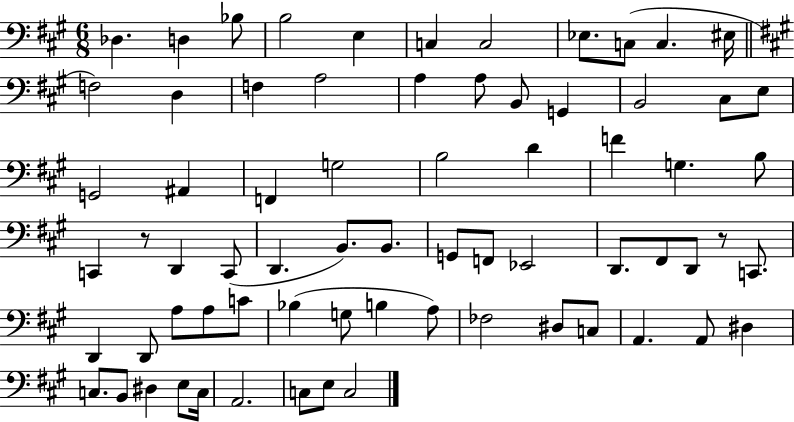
Db3/q. D3/q Bb3/e B3/h E3/q C3/q C3/h Eb3/e. C3/e C3/q. E#3/s F3/h D3/q F3/q A3/h A3/q A3/e B2/e G2/q B2/h C#3/e E3/e G2/h A#2/q F2/q G3/h B3/h D4/q F4/q G3/q. B3/e C2/q R/e D2/q C2/e D2/q. B2/e. B2/e. G2/e F2/e Eb2/h D2/e. F#2/e D2/e R/e C2/e. D2/q D2/e A3/e A3/e C4/e Bb3/q G3/e B3/q A3/e Fb3/h D#3/e C3/e A2/q. A2/e D#3/q C3/e. B2/e D#3/q E3/e C3/s A2/h. C3/e E3/e C3/h